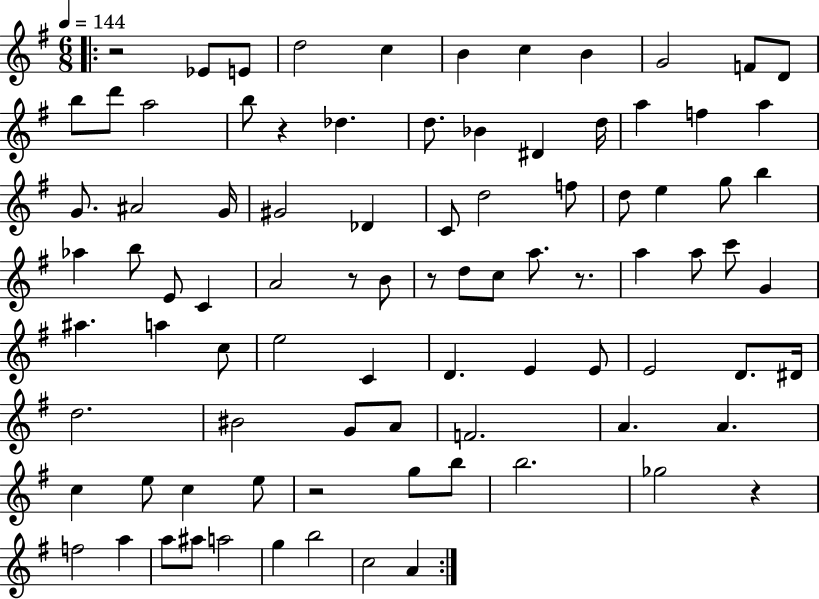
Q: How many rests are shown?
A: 7